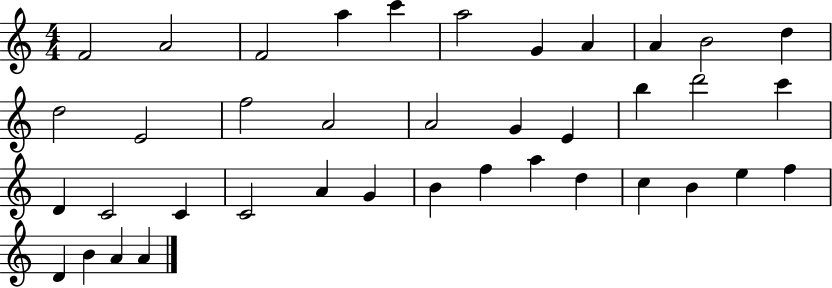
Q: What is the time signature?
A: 4/4